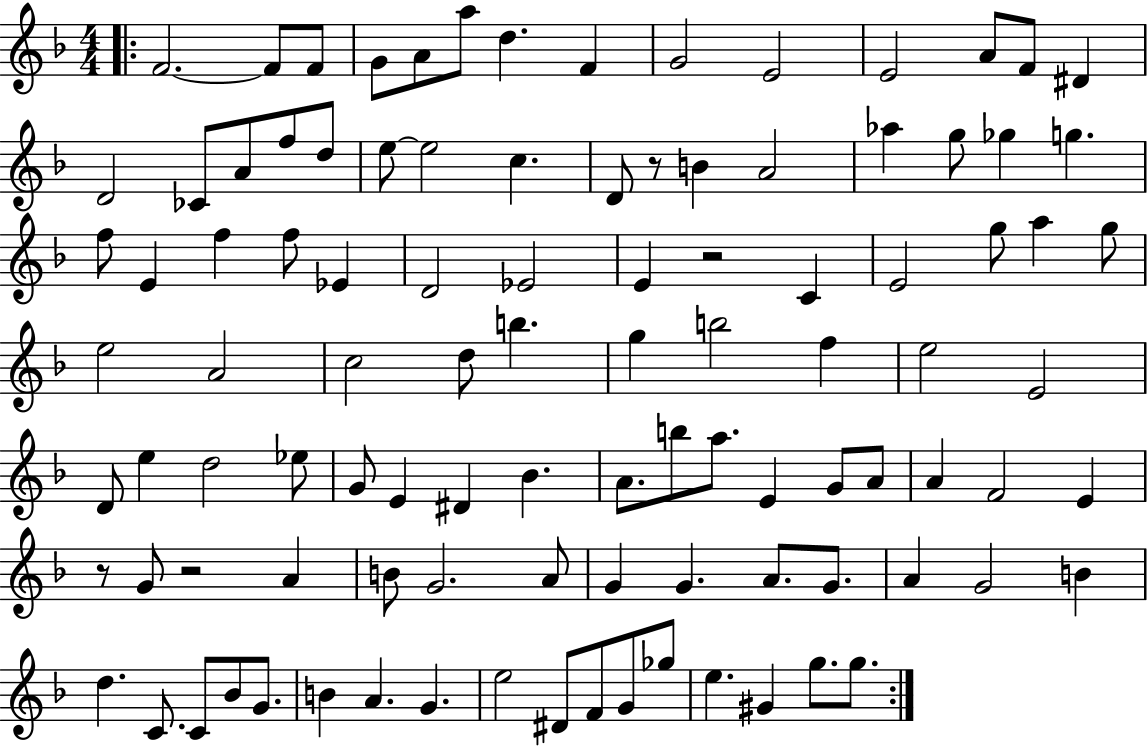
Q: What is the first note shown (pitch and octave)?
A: F4